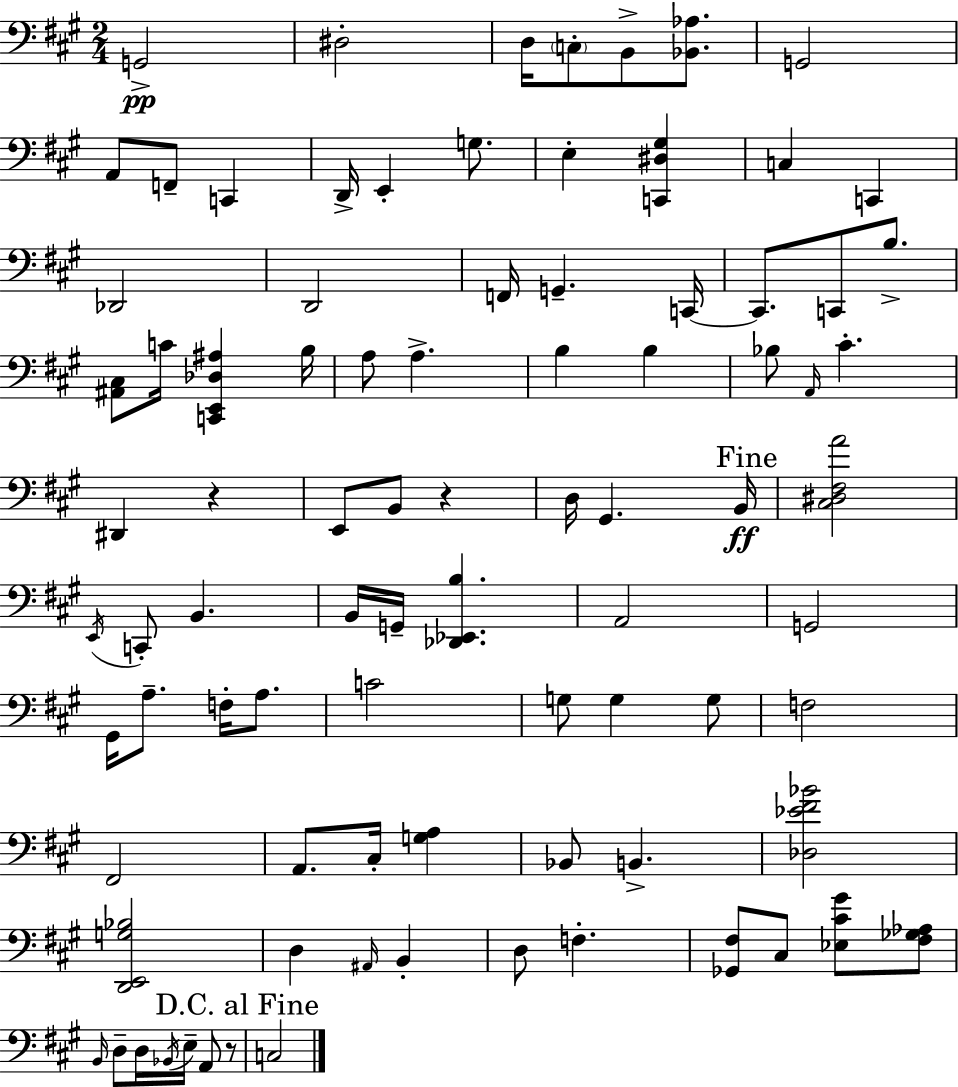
X:1
T:
M:2/4
L:1/8
K:A clef=bass
!pp!!accent!=G,,4 | .^D,4 | D,/2 .=C, !accent!B,, [_B,,_A,]3/2 | =G,,4 |
A,, !tenuto!=F,, =C,,2 | !accent!D,,/2 .E,,2 =G,3/2 | .E,2 [=C,,^D,G,]2 | =C,2 =C,,2 |
_D,,4 | D,,4 | =F,,/2 !tenuto!=G,,3 =C,,/2- | =C,,3/2 =C,, !accent!B,3/2 |
[^A,,C,] =C/2 [=C,,E,,_D,^A,]2 B,/2 | A, !accent!A,3 | B,2 B,2 | _B, {A,,/2} .C3 |
^D,,2 z2 | E,, B,, z2 | D,/2 G,,3 !ff!B,,/2 "^Fine"| [C,^D,F,A]4 |
{/E,,/2} .=C,, B,,3 | B,,/2 !tenuto!=G,,/2 [_D,,_E,,B,]3 | A,,4 | =G,,4 |
G,,/2 !tenuto!A,3/2 .=F,/2 A,3/2 | =C4 | =G, =G,2 =G, | =F,4 |
F,,4 | A,,3/2 .C,/2 [=G,A,]2 | _B,, !accent!=B,,3 | [_D,_EF_B]4 |
[D,,E,,=G,_B,]4 | D,2 {^A,,/2} .B,,2 | D, .=F,3 | [_G,,F,] C, [_E,C^G] [F,_G,_A,] |
{B,,/2} !tenuto!D, D,/2 {/_B,,/2} !tenuto!E,/2 A,, z | =C,4 "^D.C. al Fine"|]